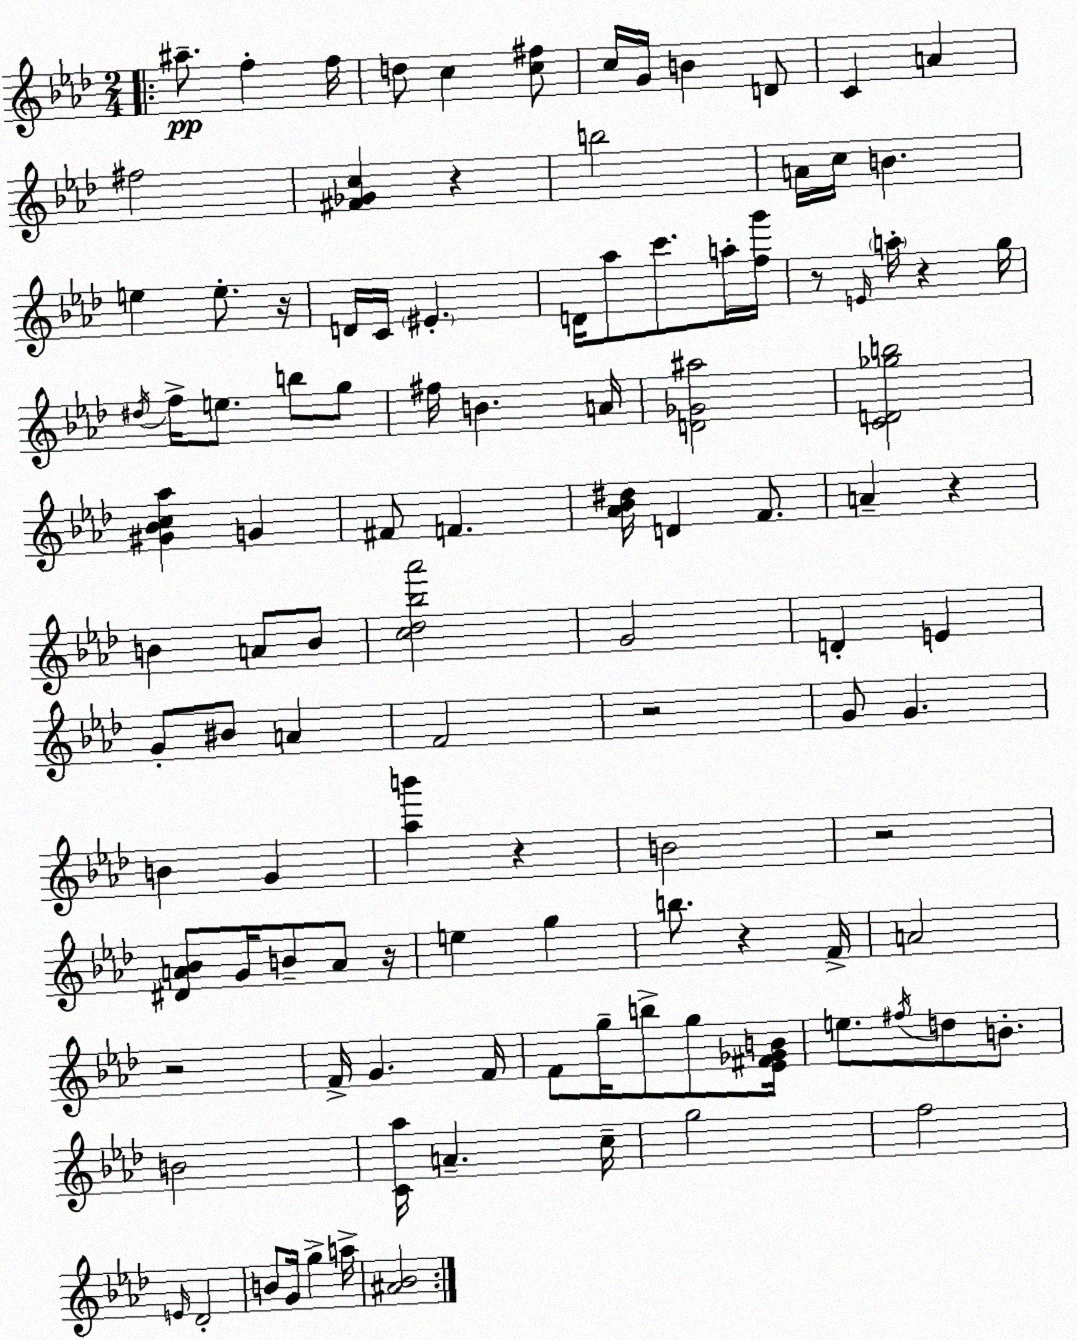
X:1
T:
M:2/4
L:1/8
K:Ab
|: !pp!!tenuto!^a3/2 .f2 f/2 | =d c2 [c^f] | c/2 G/2 =B2 =D | C2 =A2 |
^f4 | [^F_Gc]2 z2 | =b4 | =A/2 c/2 =B3 |
=e2 .=e3/2 z/2 | =D/2 C/2 .^E3 | =D/2 a c'3/2 .=a/2 [fg']/2 | z {=E/2} .=a/2 z2 g/2 |
{/^d/2} !accent!f/2 =e3/2 =b g | ^f/2 =B3 =A/2 | [=D_G^a]4 | [C=D_g=b]4 |
[^GBca]2 =G2 | ^F =F3 | [AB^d]/2 =D2 F3/2 | !tenuto!=A2 z2 |
=B2 =A =B | [cdba']4 | G4 | .=D2 =E2 |
.G ^B =A2 | F4 | z4 | G G3 |
=B2 G2 | [a=b']2 z2 | =B4 | z4 |
[^D=AB] G/2 !tenuto!=B =A z/2 | =e2 g2 | =b3/2 z2 !accent!F/2 | =A4 |
z4 | !accent!F/2 G3 F/2 | F !tenuto!g/2 !accent!=b g [E^F_G=B]/2 | =e3/2 {/^f/2} =d .=B3/2 |
=B4 | [Ca]/2 !tenuto!=A3 !tenuto!c/2 | g4 | f4 |
{=E/2} .D4 | =B G/2 !accent!g2 !accent!=a/2 | [^AB]4 :|